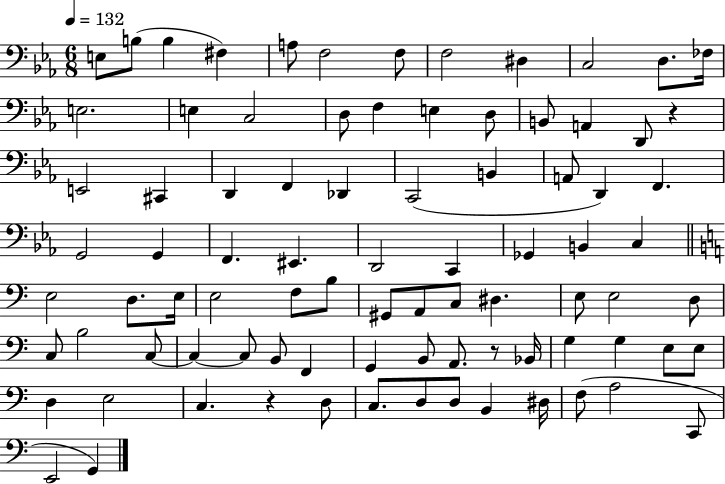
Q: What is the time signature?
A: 6/8